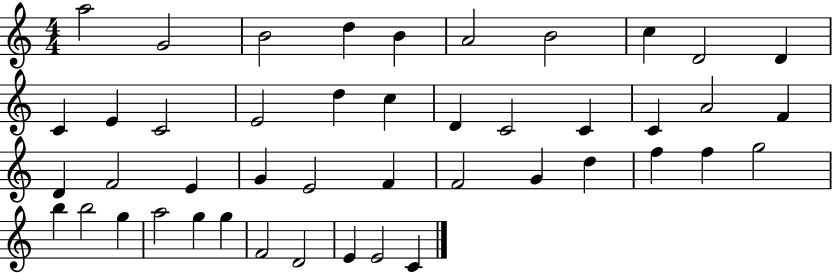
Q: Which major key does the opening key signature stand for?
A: C major